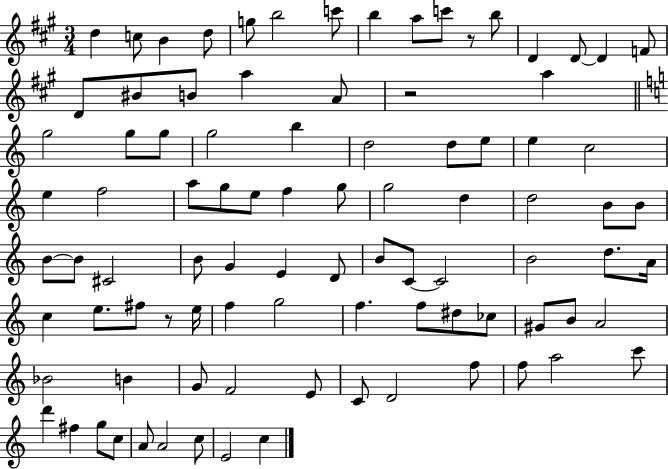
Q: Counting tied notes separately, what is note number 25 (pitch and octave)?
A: G5